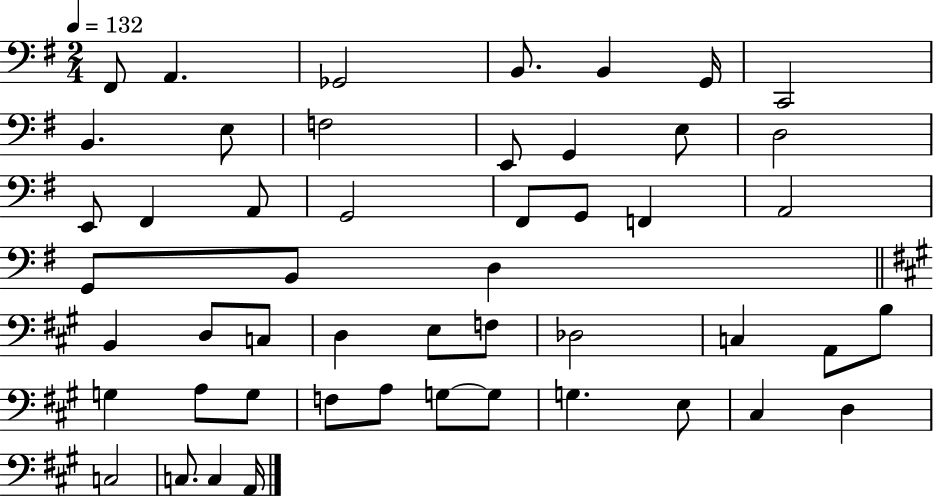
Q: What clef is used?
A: bass